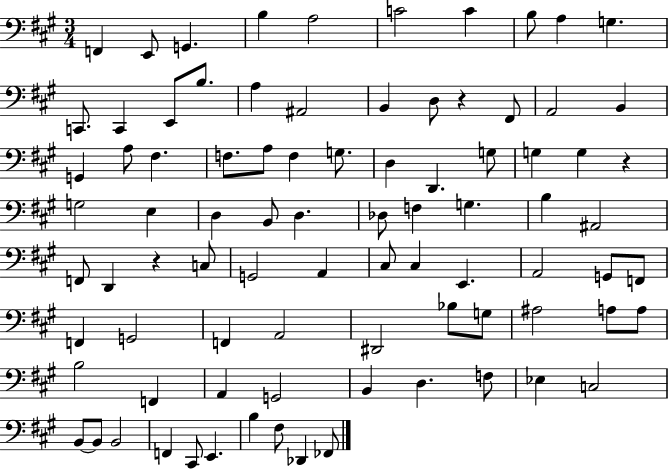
X:1
T:
M:3/4
L:1/8
K:A clef=bass
=F,,2 E,, =G,,3 | B,2 A,4 | =C4 =C2 | B, A,2 =G,3 |
=C,,3/2 =C,,2 E,, B,3/2 | A,2 ^A,,4 | B,,2 D, z2 F,, | A,,4 B,,2 |
=G,,2 A, F,3 | =F,3/2 A, =F,2 =G,3/2 | D,2 D,,3 =G, | =G,2 =G,2 z2 |
=G,4 E,2 | D,2 B,, D,3 | _D, =F,2 =G,3 | B,2 ^A,,4 |
=F,, D,,2 z2 =C, | =G,,4 A,,2 | C, C,2 E,,3 | A,,4 =G,, =F,, |
=F,,2 =G,,4 | =F,,2 A,,4 | ^D,,4 _B, =G, | ^A,4 =A, =A, |
B,4 =F,,2 | A,,2 =G,,4 | B,,2 D,3 =F, | _E,2 =C,4 |
B,,- B,, B,,4 | =F,,2 C,, E,,3 | B,2 F, _D,,2 _F,, |]